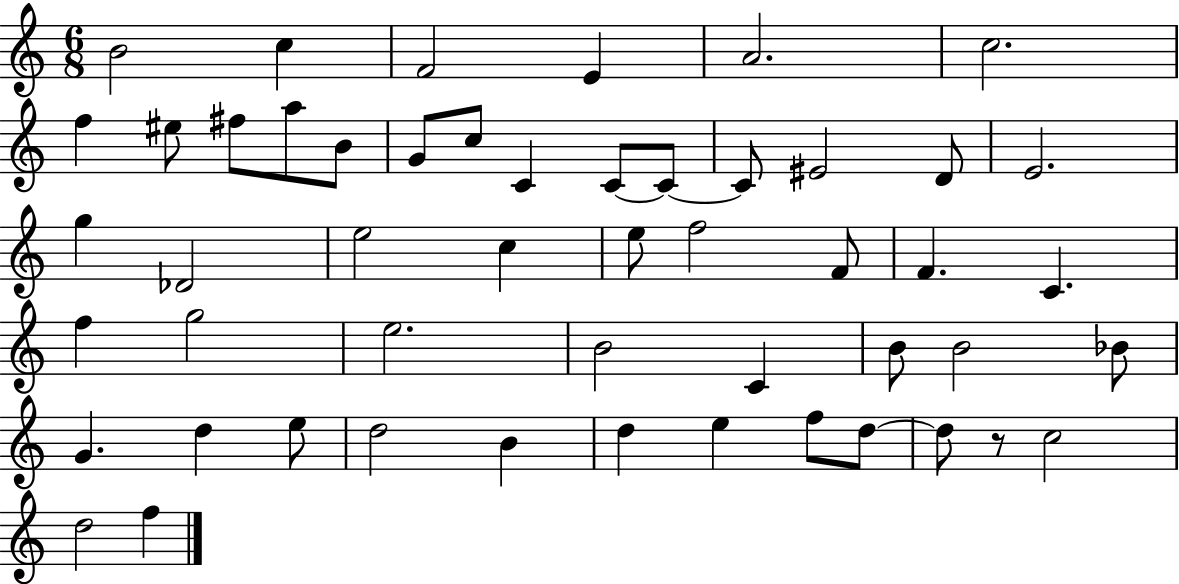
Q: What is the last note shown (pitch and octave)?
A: F5